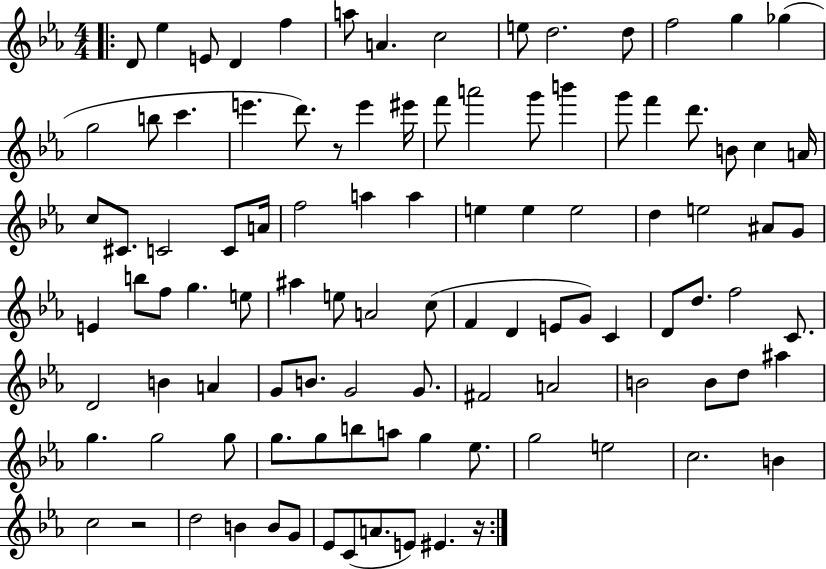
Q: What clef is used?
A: treble